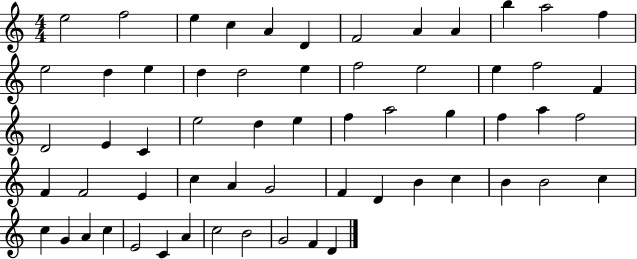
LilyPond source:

{
  \clef treble
  \numericTimeSignature
  \time 4/4
  \key c \major
  e''2 f''2 | e''4 c''4 a'4 d'4 | f'2 a'4 a'4 | b''4 a''2 f''4 | \break e''2 d''4 e''4 | d''4 d''2 e''4 | f''2 e''2 | e''4 f''2 f'4 | \break d'2 e'4 c'4 | e''2 d''4 e''4 | f''4 a''2 g''4 | f''4 a''4 f''2 | \break f'4 f'2 e'4 | c''4 a'4 g'2 | f'4 d'4 b'4 c''4 | b'4 b'2 c''4 | \break c''4 g'4 a'4 c''4 | e'2 c'4 a'4 | c''2 b'2 | g'2 f'4 d'4 | \break \bar "|."
}